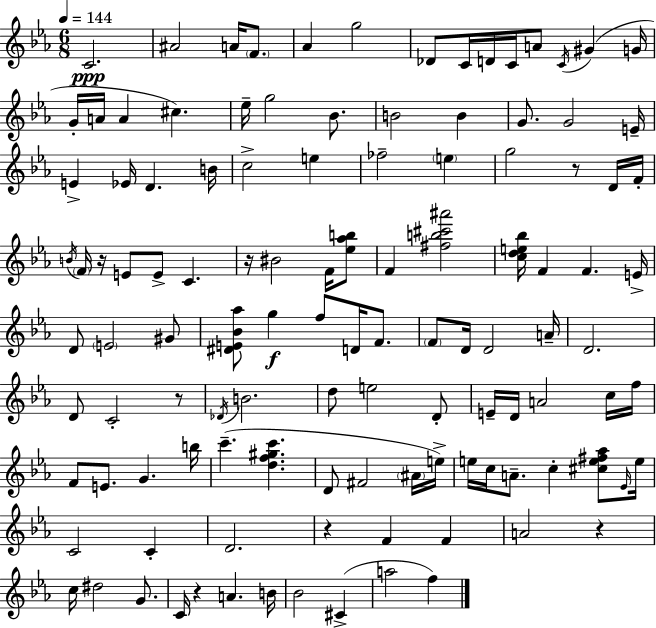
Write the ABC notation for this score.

X:1
T:
M:6/8
L:1/8
Q:1/4=144
K:Cm
!ppp!C6 | ^A4 =A/2 F3/2 | A2 g4 | _D C/2 =D/2 C/2 =A {/C/2} (^G2 =G/2 |
.G/2 =A/2 =A2 ^c3) | !tenuto!e/2 g4 B3/2 | =B4 =B2 | G3/2 G4 !tenuto!=E/2 |
!accent!=E2 _E/2 D3 =B/2 | !accent!c4 =e2 | !tenuto!_f4 =e2 | g4 z D/2 .F/2 |
{/=B/2} F/2 z/2 =E !accent!=E C3 | z/2 ^B4 F/2 [ea=b] | F2 [^f=b^c'^a']4 | [cd=eb]/2 F2 F3 !accent!=E/2 |
D =E4 ^G | [^D=EBa] !f!g2 f =D/2 F3/2 | F D/2 D4 !tenuto!=A/2 | D6 |
D .C4 z | {/_D/2} =B6 | d =e4 .D | !tenuto!=E/2 D/2 =A4 c/2 f/2 |
F =E3/2 G3 =b/2 | (!tenuto!c'3 [df^gc']3 | D ^F4 ^A/2 !accent!=e/2) | =e/2 c/2 !tenuto!=A3/2 .c2 [^c=e^f_a] {_E/2} =e/2 |
C4 .C2 | D6 | z2 F2 F2 | =A4 z2 |
c/2 ^d4 G3/2 | C/2 z2 =A3 =B/2 | B4 (!accent!^C2 | =a4 f2) |]